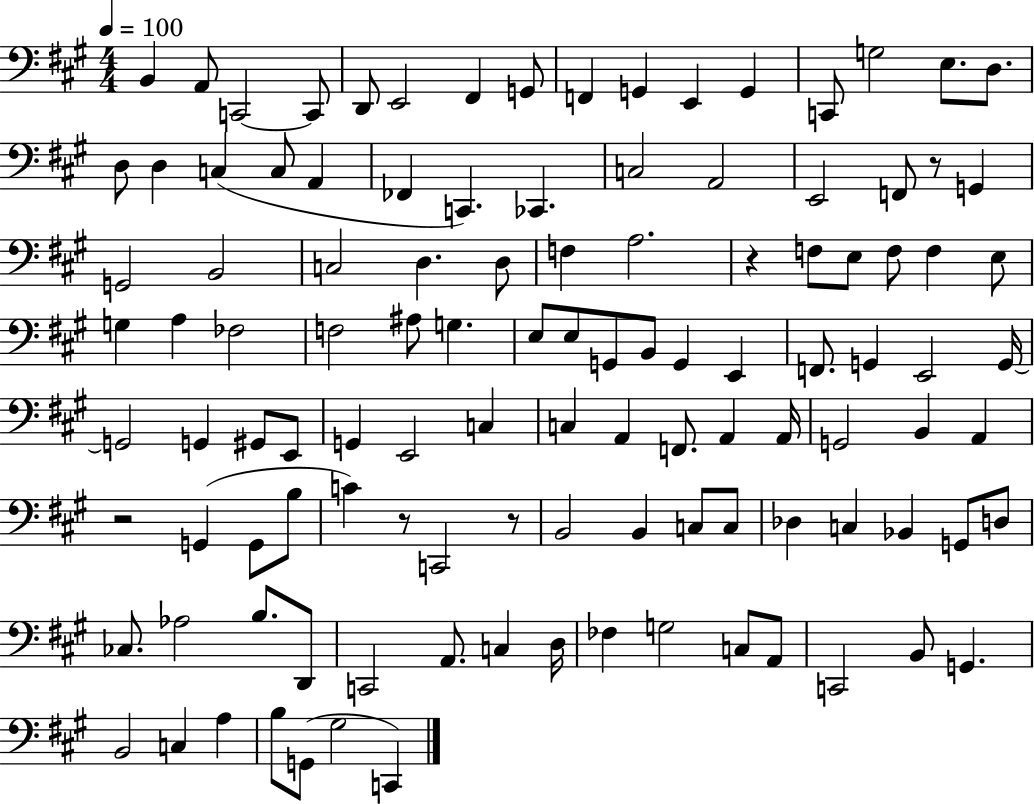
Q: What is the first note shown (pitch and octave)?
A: B2